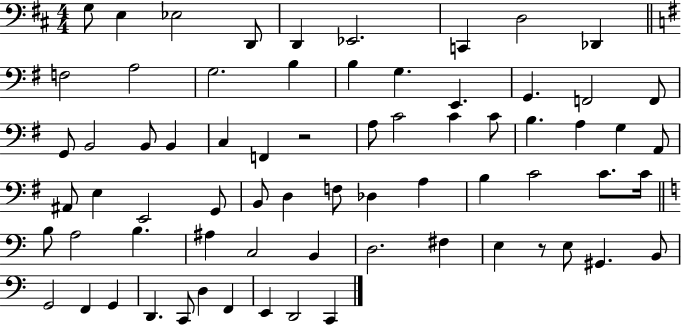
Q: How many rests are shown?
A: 2